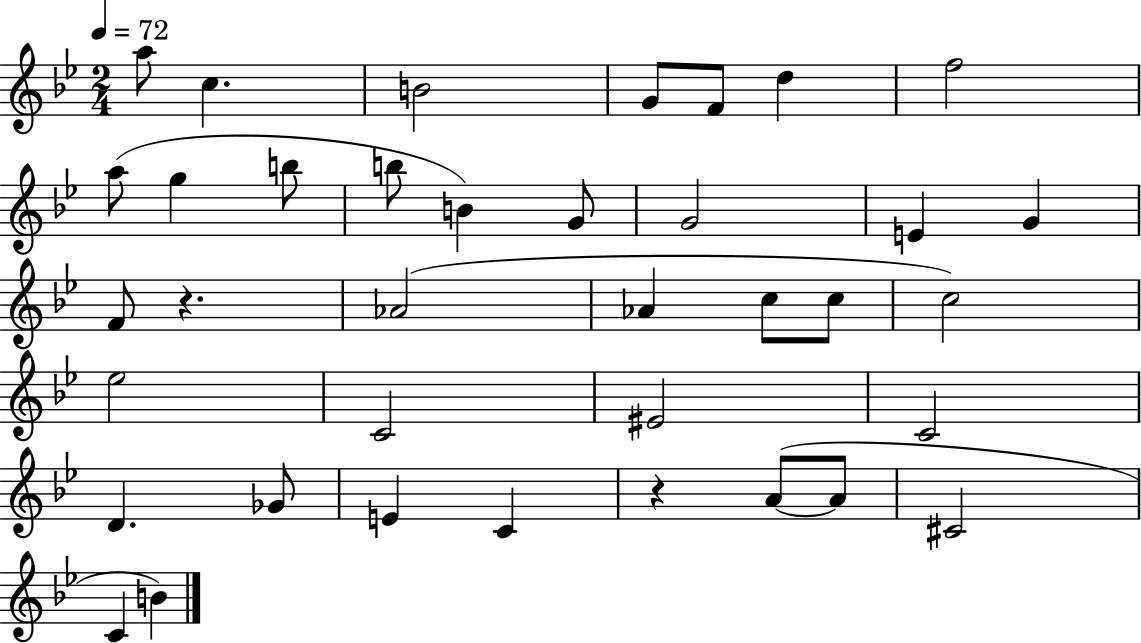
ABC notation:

X:1
T:
M:2/4
L:1/8
Q:1/4=72
K:Bb
a c3 | =B4 | G F d2 | f4 |
(a g2 =b | =b =B2) G | G4 | =E2 G2 |
F z3 | (_A4 | _A2 c c | c4) |
e4 | C4 | ^E4 | C4 |
D3 _G | =E2 C2 | z2 (A- A | ^C4 |
C2 =B2) |]